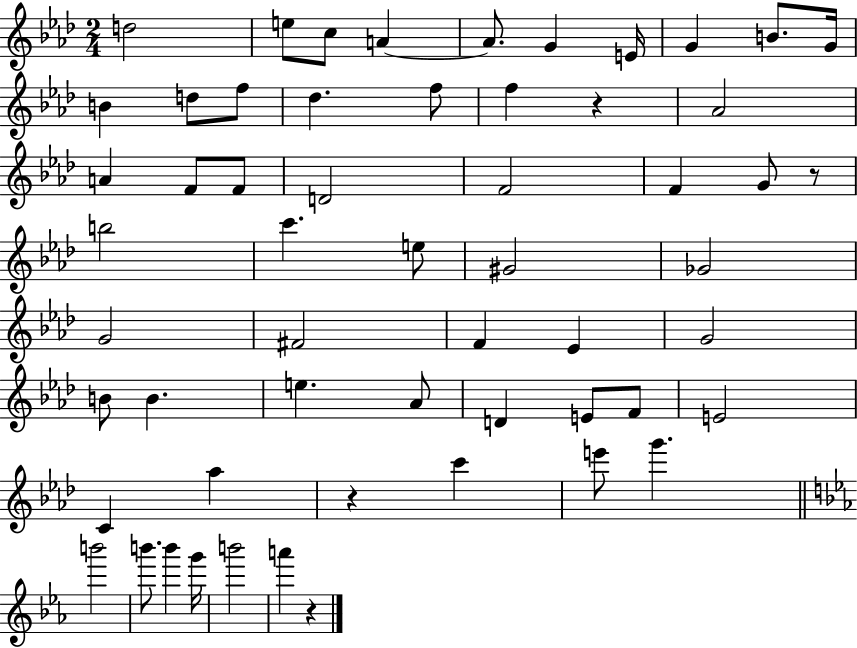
{
  \clef treble
  \numericTimeSignature
  \time 2/4
  \key aes \major
  d''2 | e''8 c''8 a'4~ | a'8. g'4 e'16 | g'4 b'8. g'16 | \break b'4 d''8 f''8 | des''4. f''8 | f''4 r4 | aes'2 | \break a'4 f'8 f'8 | d'2 | f'2 | f'4 g'8 r8 | \break b''2 | c'''4. e''8 | gis'2 | ges'2 | \break g'2 | fis'2 | f'4 ees'4 | g'2 | \break b'8 b'4. | e''4. aes'8 | d'4 e'8 f'8 | e'2 | \break c'4 aes''4 | r4 c'''4 | e'''8 g'''4. | \bar "||" \break \key c \minor b'''2 | b'''8. b'''4 g'''16 | b'''2 | a'''4 r4 | \break \bar "|."
}